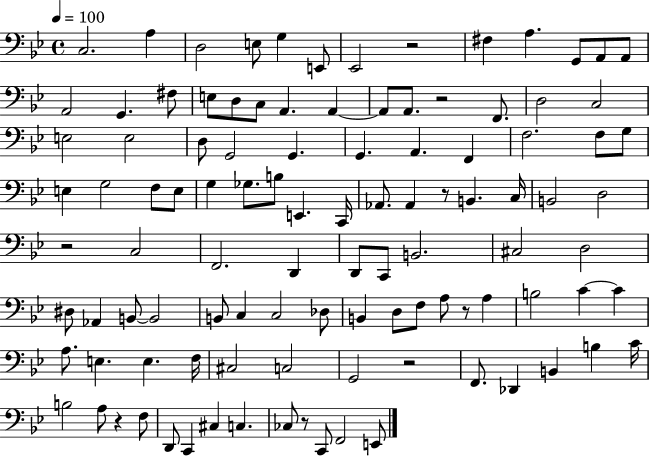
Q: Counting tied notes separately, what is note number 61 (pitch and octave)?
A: Ab2